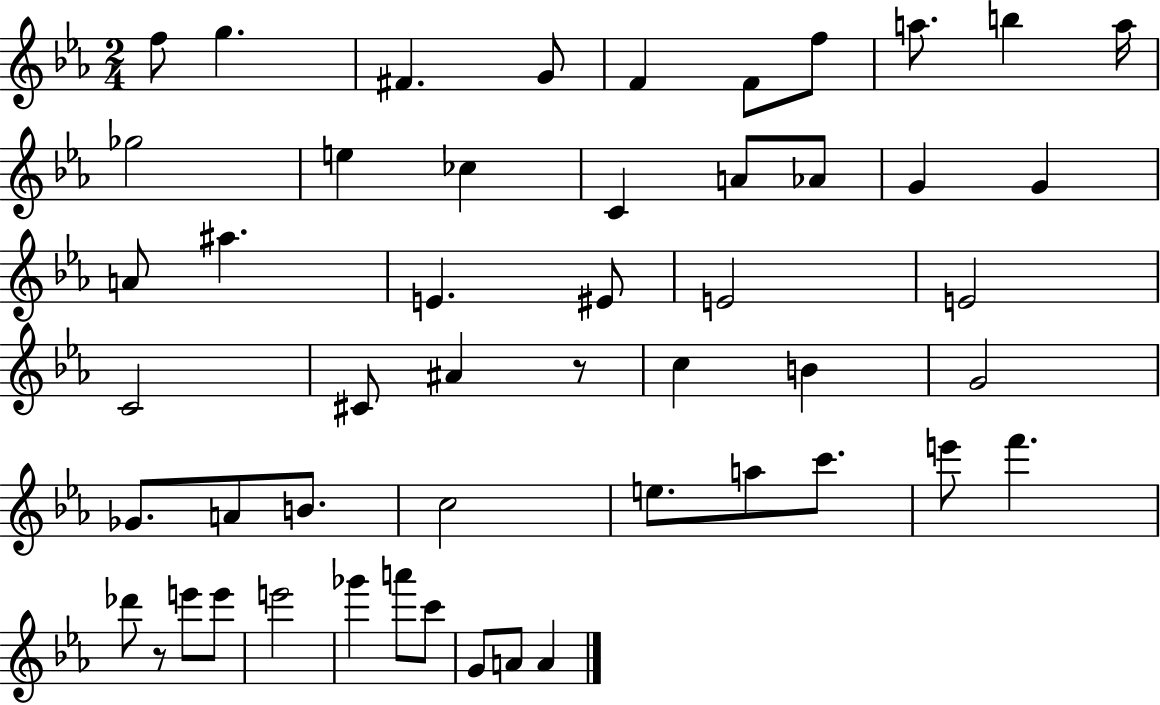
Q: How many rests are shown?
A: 2